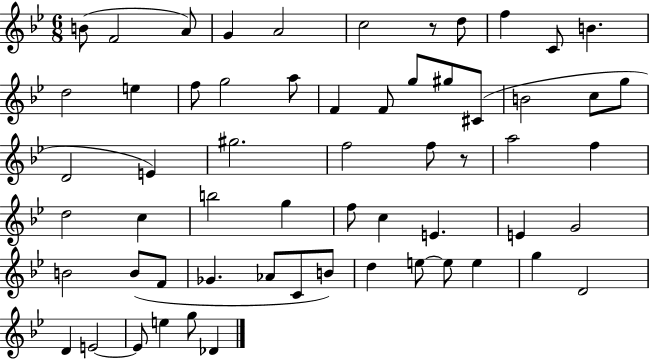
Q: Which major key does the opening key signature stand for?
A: Bb major